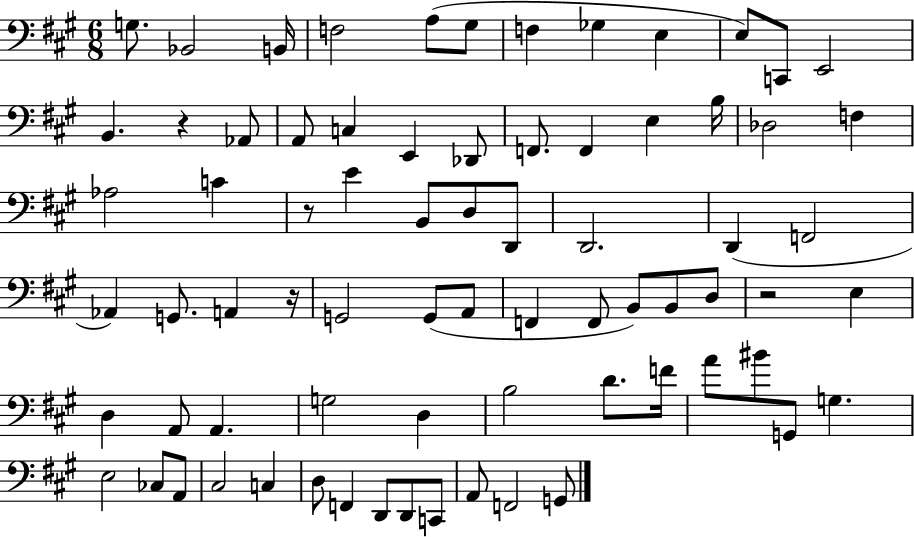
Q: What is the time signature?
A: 6/8